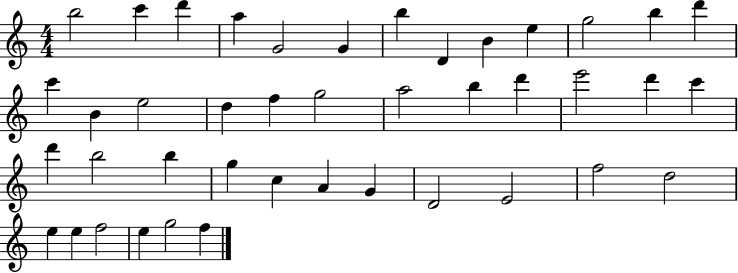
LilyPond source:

{
  \clef treble
  \numericTimeSignature
  \time 4/4
  \key c \major
  b''2 c'''4 d'''4 | a''4 g'2 g'4 | b''4 d'4 b'4 e''4 | g''2 b''4 d'''4 | \break c'''4 b'4 e''2 | d''4 f''4 g''2 | a''2 b''4 d'''4 | e'''2 d'''4 c'''4 | \break d'''4 b''2 b''4 | g''4 c''4 a'4 g'4 | d'2 e'2 | f''2 d''2 | \break e''4 e''4 f''2 | e''4 g''2 f''4 | \bar "|."
}